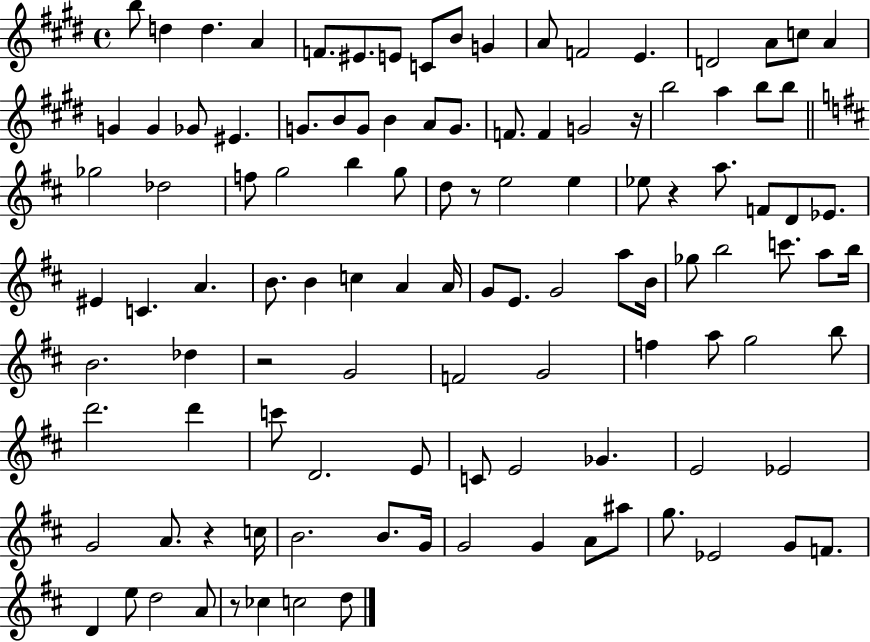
{
  \clef treble
  \time 4/4
  \defaultTimeSignature
  \key e \major
  b''8 d''4 d''4. a'4 | f'8. eis'8. e'8 c'8 b'8 g'4 | a'8 f'2 e'4. | d'2 a'8 c''8 a'4 | \break g'4 g'4 ges'8 eis'4. | g'8. b'8 g'8 b'4 a'8 g'8. | f'8. f'4 g'2 r16 | b''2 a''4 b''8 b''8 | \break \bar "||" \break \key b \minor ges''2 des''2 | f''8 g''2 b''4 g''8 | d''8 r8 e''2 e''4 | ees''8 r4 a''8. f'8 d'8 ees'8. | \break eis'4 c'4. a'4. | b'8. b'4 c''4 a'4 a'16 | g'8 e'8. g'2 a''8 b'16 | ges''8 b''2 c'''8. a''8 b''16 | \break b'2. des''4 | r2 g'2 | f'2 g'2 | f''4 a''8 g''2 b''8 | \break d'''2. d'''4 | c'''8 d'2. e'8 | c'8 e'2 ges'4. | e'2 ees'2 | \break g'2 a'8. r4 c''16 | b'2. b'8. g'16 | g'2 g'4 a'8 ais''8 | g''8. ees'2 g'8 f'8. | \break d'4 e''8 d''2 a'8 | r8 ces''4 c''2 d''8 | \bar "|."
}